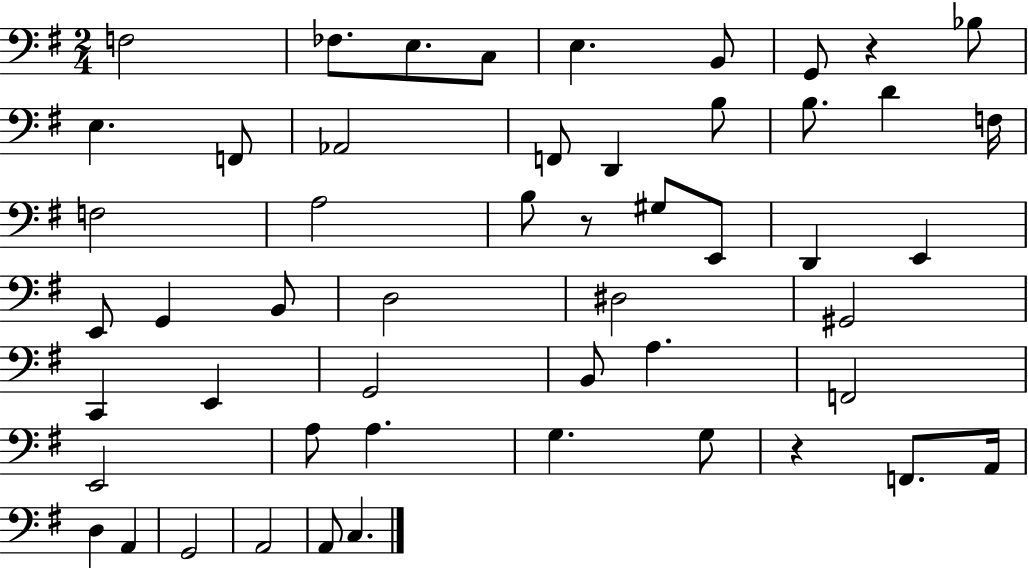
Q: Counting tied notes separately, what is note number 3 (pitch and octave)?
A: E3